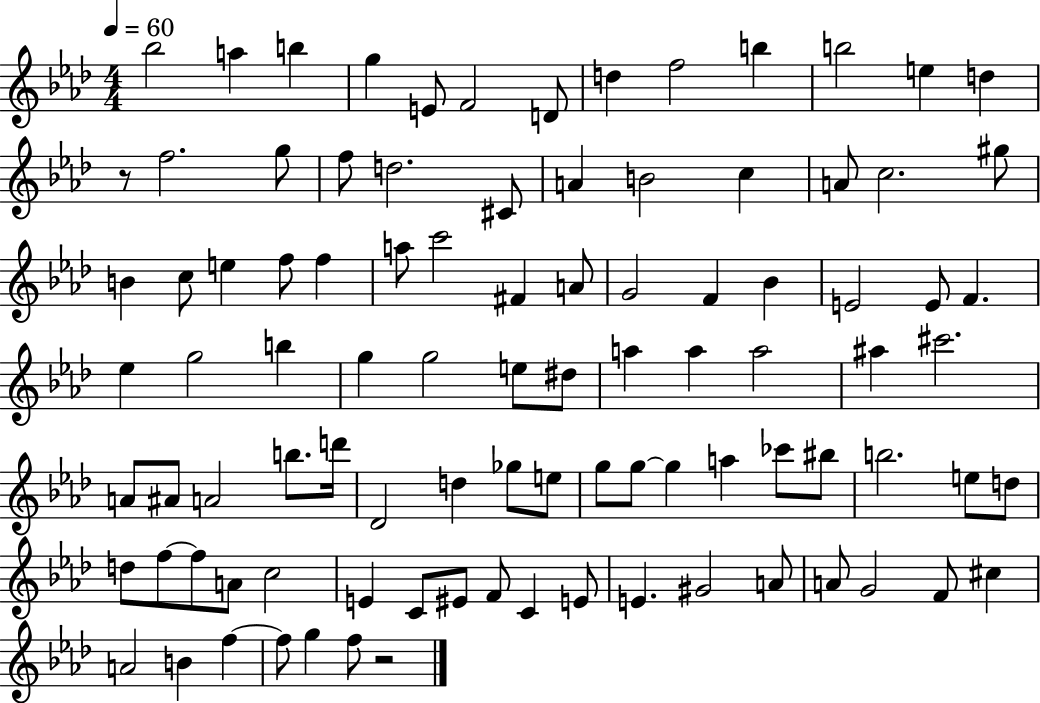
Bb5/h A5/q B5/q G5/q E4/e F4/h D4/e D5/q F5/h B5/q B5/h E5/q D5/q R/e F5/h. G5/e F5/e D5/h. C#4/e A4/q B4/h C5/q A4/e C5/h. G#5/e B4/q C5/e E5/q F5/e F5/q A5/e C6/h F#4/q A4/e G4/h F4/q Bb4/q E4/h E4/e F4/q. Eb5/q G5/h B5/q G5/q G5/h E5/e D#5/e A5/q A5/q A5/h A#5/q C#6/h. A4/e A#4/e A4/h B5/e. D6/s Db4/h D5/q Gb5/e E5/e G5/e G5/e G5/q A5/q Cb6/e B#5/e B5/h. E5/e D5/e D5/e F5/e F5/e A4/e C5/h E4/q C4/e E#4/e F4/e C4/q E4/e E4/q. G#4/h A4/e A4/e G4/h F4/e C#5/q A4/h B4/q F5/q F5/e G5/q F5/e R/h